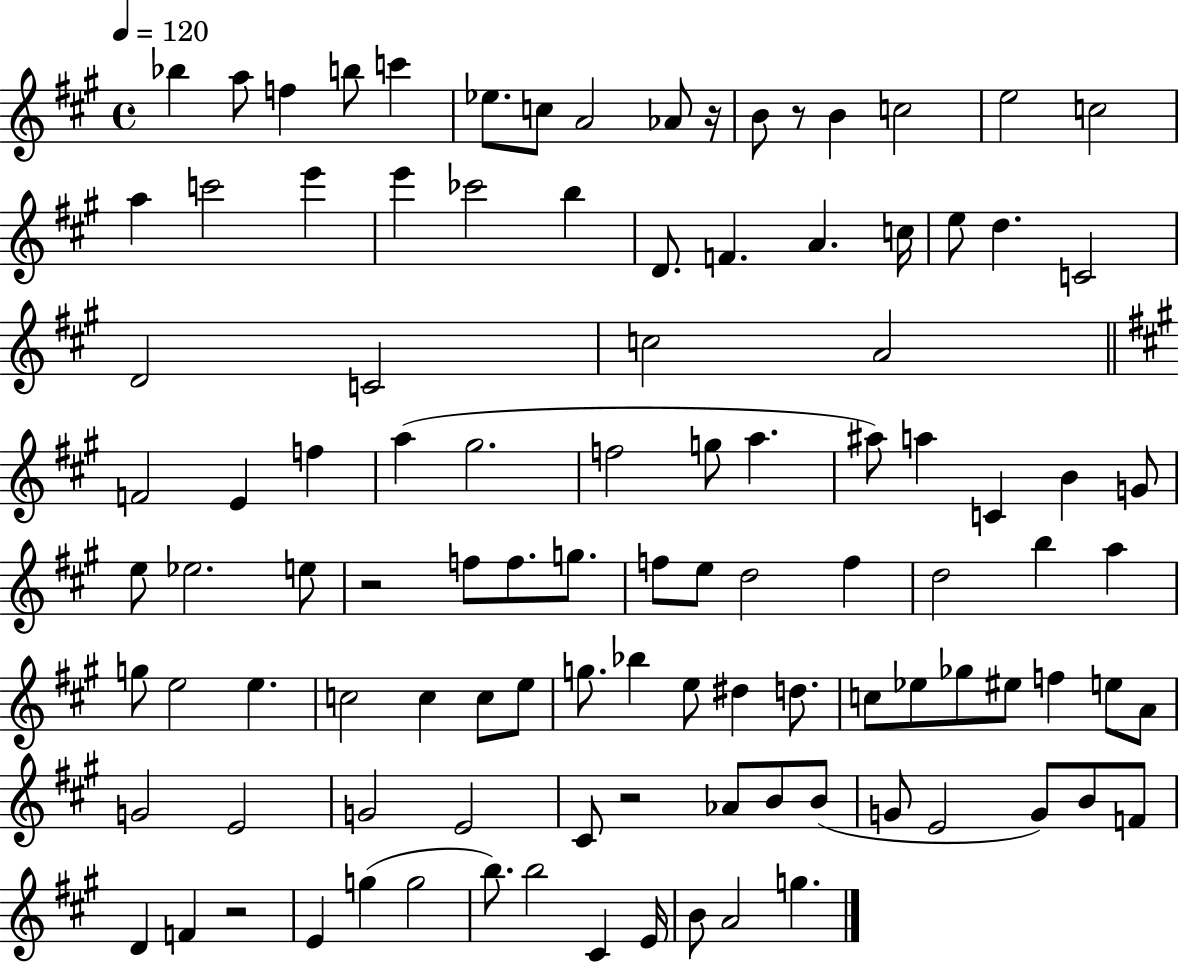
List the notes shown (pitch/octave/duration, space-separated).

Bb5/q A5/e F5/q B5/e C6/q Eb5/e. C5/e A4/h Ab4/e R/s B4/e R/e B4/q C5/h E5/h C5/h A5/q C6/h E6/q E6/q Cb6/h B5/q D4/e. F4/q. A4/q. C5/s E5/e D5/q. C4/h D4/h C4/h C5/h A4/h F4/h E4/q F5/q A5/q G#5/h. F5/h G5/e A5/q. A#5/e A5/q C4/q B4/q G4/e E5/e Eb5/h. E5/e R/h F5/e F5/e. G5/e. F5/e E5/e D5/h F5/q D5/h B5/q A5/q G5/e E5/h E5/q. C5/h C5/q C5/e E5/e G5/e. Bb5/q E5/e D#5/q D5/e. C5/e Eb5/e Gb5/e E#5/e F5/q E5/e A4/e G4/h E4/h G4/h E4/h C#4/e R/h Ab4/e B4/e B4/e G4/e E4/h G4/e B4/e F4/e D4/q F4/q R/h E4/q G5/q G5/h B5/e. B5/h C#4/q E4/s B4/e A4/h G5/q.